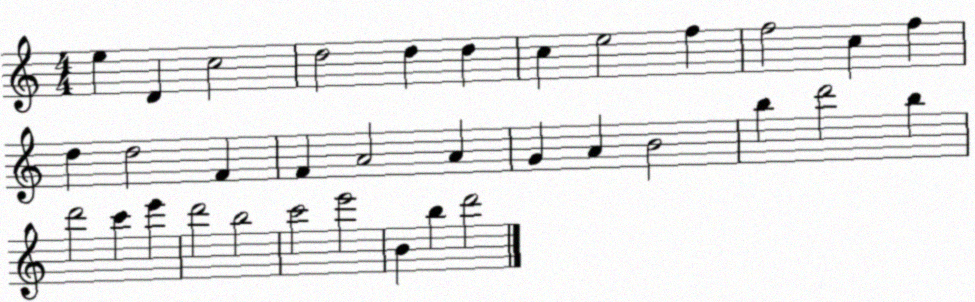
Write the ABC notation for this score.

X:1
T:
M:4/4
L:1/8
K:C
e2 D2 c4 | d4 d2 d2 | c2 e4 f2 | f4 c2 f2 |
d2 d4 F2 | F2 A4 A2 | G2 A2 B4 | b2 d'4 b2 |
d'4 c'2 e'2 | d'4 b4 | c'4 e'4 | B2 b2 d'4 |]